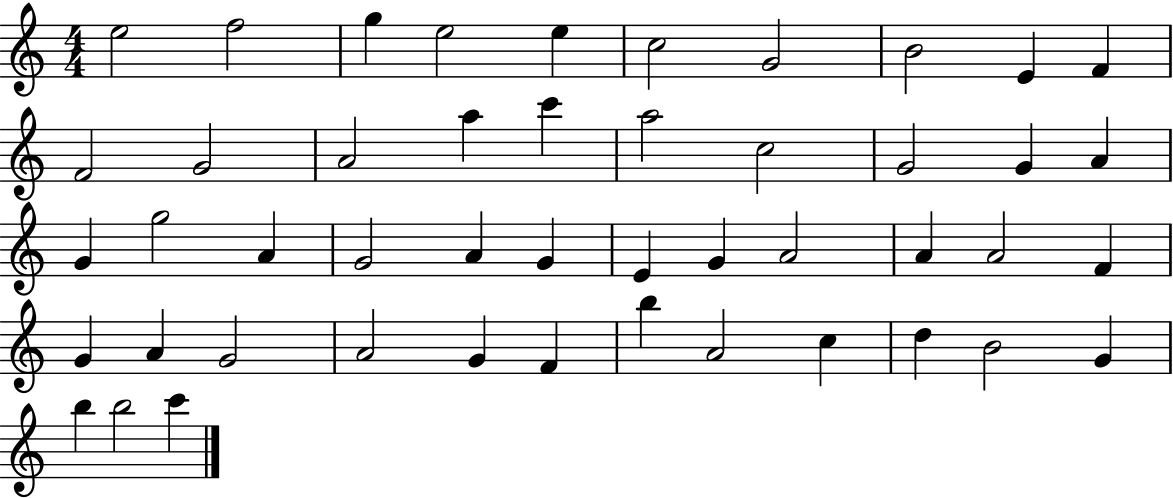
E5/h F5/h G5/q E5/h E5/q C5/h G4/h B4/h E4/q F4/q F4/h G4/h A4/h A5/q C6/q A5/h C5/h G4/h G4/q A4/q G4/q G5/h A4/q G4/h A4/q G4/q E4/q G4/q A4/h A4/q A4/h F4/q G4/q A4/q G4/h A4/h G4/q F4/q B5/q A4/h C5/q D5/q B4/h G4/q B5/q B5/h C6/q